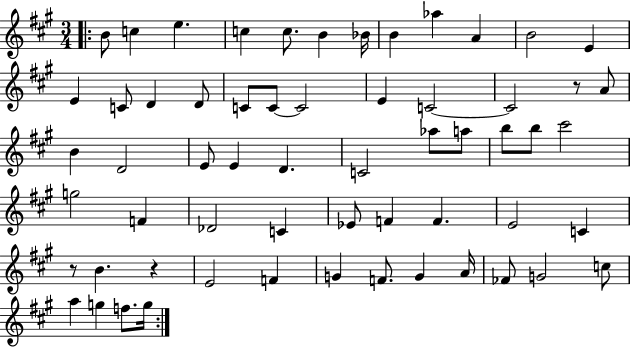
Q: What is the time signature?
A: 3/4